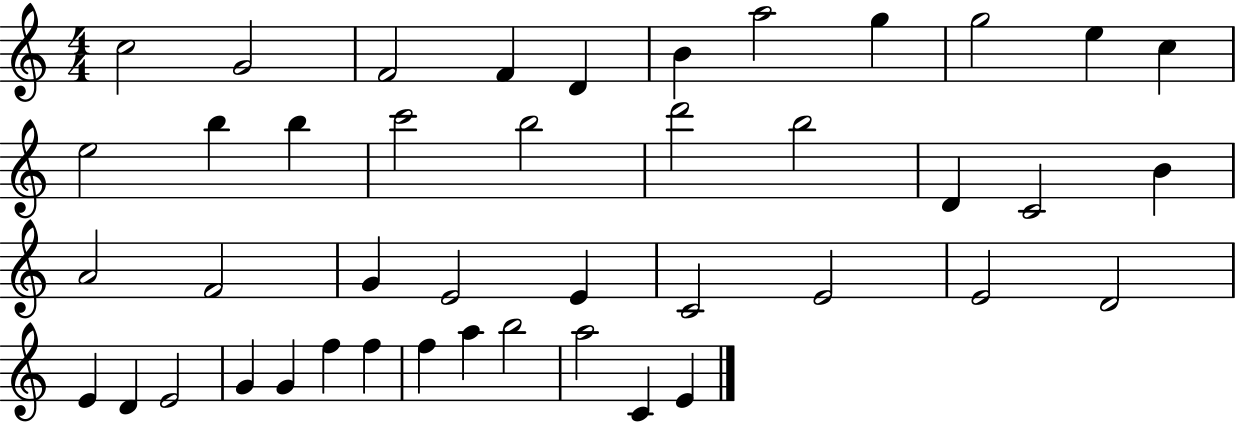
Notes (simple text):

C5/h G4/h F4/h F4/q D4/q B4/q A5/h G5/q G5/h E5/q C5/q E5/h B5/q B5/q C6/h B5/h D6/h B5/h D4/q C4/h B4/q A4/h F4/h G4/q E4/h E4/q C4/h E4/h E4/h D4/h E4/q D4/q E4/h G4/q G4/q F5/q F5/q F5/q A5/q B5/h A5/h C4/q E4/q